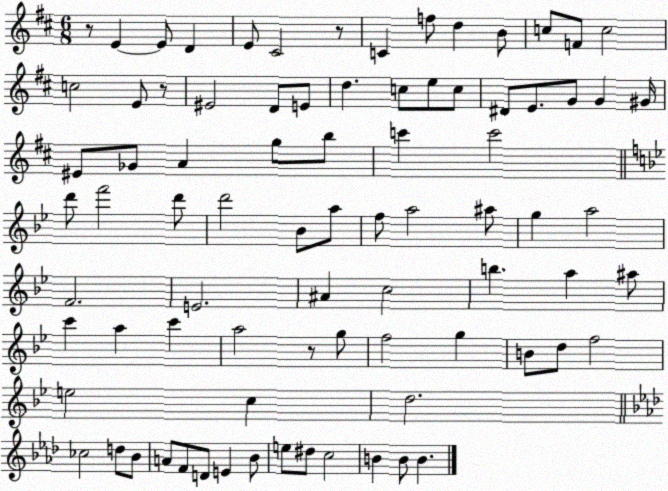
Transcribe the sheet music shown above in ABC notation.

X:1
T:
M:6/8
L:1/8
K:D
z E2- E D2 | E C4 z | =C2 =f d2 B | =c =F =c4 |
=c4 E z | ^E4 D =E | d3 =c e =c | ^D E3/2 G G2 ^G/2 |
^E _G A2 =g b | =c'2 =c'4 ||
K:Bb
d' f'4 d' | d'4 B a | f a4 ^a | g2 a4 |
F6 | =E6 | ^A2 c4 | =b3 a2 ^a |
c'2 a2 c'2 | a4 z g | f4 g2 | =B d f4 |
=e4 c2 | d6 ||
K:Fm
_c4 =d B | =A F =D =E2 B | =e ^d c4 | =B2 =B =B3 |]